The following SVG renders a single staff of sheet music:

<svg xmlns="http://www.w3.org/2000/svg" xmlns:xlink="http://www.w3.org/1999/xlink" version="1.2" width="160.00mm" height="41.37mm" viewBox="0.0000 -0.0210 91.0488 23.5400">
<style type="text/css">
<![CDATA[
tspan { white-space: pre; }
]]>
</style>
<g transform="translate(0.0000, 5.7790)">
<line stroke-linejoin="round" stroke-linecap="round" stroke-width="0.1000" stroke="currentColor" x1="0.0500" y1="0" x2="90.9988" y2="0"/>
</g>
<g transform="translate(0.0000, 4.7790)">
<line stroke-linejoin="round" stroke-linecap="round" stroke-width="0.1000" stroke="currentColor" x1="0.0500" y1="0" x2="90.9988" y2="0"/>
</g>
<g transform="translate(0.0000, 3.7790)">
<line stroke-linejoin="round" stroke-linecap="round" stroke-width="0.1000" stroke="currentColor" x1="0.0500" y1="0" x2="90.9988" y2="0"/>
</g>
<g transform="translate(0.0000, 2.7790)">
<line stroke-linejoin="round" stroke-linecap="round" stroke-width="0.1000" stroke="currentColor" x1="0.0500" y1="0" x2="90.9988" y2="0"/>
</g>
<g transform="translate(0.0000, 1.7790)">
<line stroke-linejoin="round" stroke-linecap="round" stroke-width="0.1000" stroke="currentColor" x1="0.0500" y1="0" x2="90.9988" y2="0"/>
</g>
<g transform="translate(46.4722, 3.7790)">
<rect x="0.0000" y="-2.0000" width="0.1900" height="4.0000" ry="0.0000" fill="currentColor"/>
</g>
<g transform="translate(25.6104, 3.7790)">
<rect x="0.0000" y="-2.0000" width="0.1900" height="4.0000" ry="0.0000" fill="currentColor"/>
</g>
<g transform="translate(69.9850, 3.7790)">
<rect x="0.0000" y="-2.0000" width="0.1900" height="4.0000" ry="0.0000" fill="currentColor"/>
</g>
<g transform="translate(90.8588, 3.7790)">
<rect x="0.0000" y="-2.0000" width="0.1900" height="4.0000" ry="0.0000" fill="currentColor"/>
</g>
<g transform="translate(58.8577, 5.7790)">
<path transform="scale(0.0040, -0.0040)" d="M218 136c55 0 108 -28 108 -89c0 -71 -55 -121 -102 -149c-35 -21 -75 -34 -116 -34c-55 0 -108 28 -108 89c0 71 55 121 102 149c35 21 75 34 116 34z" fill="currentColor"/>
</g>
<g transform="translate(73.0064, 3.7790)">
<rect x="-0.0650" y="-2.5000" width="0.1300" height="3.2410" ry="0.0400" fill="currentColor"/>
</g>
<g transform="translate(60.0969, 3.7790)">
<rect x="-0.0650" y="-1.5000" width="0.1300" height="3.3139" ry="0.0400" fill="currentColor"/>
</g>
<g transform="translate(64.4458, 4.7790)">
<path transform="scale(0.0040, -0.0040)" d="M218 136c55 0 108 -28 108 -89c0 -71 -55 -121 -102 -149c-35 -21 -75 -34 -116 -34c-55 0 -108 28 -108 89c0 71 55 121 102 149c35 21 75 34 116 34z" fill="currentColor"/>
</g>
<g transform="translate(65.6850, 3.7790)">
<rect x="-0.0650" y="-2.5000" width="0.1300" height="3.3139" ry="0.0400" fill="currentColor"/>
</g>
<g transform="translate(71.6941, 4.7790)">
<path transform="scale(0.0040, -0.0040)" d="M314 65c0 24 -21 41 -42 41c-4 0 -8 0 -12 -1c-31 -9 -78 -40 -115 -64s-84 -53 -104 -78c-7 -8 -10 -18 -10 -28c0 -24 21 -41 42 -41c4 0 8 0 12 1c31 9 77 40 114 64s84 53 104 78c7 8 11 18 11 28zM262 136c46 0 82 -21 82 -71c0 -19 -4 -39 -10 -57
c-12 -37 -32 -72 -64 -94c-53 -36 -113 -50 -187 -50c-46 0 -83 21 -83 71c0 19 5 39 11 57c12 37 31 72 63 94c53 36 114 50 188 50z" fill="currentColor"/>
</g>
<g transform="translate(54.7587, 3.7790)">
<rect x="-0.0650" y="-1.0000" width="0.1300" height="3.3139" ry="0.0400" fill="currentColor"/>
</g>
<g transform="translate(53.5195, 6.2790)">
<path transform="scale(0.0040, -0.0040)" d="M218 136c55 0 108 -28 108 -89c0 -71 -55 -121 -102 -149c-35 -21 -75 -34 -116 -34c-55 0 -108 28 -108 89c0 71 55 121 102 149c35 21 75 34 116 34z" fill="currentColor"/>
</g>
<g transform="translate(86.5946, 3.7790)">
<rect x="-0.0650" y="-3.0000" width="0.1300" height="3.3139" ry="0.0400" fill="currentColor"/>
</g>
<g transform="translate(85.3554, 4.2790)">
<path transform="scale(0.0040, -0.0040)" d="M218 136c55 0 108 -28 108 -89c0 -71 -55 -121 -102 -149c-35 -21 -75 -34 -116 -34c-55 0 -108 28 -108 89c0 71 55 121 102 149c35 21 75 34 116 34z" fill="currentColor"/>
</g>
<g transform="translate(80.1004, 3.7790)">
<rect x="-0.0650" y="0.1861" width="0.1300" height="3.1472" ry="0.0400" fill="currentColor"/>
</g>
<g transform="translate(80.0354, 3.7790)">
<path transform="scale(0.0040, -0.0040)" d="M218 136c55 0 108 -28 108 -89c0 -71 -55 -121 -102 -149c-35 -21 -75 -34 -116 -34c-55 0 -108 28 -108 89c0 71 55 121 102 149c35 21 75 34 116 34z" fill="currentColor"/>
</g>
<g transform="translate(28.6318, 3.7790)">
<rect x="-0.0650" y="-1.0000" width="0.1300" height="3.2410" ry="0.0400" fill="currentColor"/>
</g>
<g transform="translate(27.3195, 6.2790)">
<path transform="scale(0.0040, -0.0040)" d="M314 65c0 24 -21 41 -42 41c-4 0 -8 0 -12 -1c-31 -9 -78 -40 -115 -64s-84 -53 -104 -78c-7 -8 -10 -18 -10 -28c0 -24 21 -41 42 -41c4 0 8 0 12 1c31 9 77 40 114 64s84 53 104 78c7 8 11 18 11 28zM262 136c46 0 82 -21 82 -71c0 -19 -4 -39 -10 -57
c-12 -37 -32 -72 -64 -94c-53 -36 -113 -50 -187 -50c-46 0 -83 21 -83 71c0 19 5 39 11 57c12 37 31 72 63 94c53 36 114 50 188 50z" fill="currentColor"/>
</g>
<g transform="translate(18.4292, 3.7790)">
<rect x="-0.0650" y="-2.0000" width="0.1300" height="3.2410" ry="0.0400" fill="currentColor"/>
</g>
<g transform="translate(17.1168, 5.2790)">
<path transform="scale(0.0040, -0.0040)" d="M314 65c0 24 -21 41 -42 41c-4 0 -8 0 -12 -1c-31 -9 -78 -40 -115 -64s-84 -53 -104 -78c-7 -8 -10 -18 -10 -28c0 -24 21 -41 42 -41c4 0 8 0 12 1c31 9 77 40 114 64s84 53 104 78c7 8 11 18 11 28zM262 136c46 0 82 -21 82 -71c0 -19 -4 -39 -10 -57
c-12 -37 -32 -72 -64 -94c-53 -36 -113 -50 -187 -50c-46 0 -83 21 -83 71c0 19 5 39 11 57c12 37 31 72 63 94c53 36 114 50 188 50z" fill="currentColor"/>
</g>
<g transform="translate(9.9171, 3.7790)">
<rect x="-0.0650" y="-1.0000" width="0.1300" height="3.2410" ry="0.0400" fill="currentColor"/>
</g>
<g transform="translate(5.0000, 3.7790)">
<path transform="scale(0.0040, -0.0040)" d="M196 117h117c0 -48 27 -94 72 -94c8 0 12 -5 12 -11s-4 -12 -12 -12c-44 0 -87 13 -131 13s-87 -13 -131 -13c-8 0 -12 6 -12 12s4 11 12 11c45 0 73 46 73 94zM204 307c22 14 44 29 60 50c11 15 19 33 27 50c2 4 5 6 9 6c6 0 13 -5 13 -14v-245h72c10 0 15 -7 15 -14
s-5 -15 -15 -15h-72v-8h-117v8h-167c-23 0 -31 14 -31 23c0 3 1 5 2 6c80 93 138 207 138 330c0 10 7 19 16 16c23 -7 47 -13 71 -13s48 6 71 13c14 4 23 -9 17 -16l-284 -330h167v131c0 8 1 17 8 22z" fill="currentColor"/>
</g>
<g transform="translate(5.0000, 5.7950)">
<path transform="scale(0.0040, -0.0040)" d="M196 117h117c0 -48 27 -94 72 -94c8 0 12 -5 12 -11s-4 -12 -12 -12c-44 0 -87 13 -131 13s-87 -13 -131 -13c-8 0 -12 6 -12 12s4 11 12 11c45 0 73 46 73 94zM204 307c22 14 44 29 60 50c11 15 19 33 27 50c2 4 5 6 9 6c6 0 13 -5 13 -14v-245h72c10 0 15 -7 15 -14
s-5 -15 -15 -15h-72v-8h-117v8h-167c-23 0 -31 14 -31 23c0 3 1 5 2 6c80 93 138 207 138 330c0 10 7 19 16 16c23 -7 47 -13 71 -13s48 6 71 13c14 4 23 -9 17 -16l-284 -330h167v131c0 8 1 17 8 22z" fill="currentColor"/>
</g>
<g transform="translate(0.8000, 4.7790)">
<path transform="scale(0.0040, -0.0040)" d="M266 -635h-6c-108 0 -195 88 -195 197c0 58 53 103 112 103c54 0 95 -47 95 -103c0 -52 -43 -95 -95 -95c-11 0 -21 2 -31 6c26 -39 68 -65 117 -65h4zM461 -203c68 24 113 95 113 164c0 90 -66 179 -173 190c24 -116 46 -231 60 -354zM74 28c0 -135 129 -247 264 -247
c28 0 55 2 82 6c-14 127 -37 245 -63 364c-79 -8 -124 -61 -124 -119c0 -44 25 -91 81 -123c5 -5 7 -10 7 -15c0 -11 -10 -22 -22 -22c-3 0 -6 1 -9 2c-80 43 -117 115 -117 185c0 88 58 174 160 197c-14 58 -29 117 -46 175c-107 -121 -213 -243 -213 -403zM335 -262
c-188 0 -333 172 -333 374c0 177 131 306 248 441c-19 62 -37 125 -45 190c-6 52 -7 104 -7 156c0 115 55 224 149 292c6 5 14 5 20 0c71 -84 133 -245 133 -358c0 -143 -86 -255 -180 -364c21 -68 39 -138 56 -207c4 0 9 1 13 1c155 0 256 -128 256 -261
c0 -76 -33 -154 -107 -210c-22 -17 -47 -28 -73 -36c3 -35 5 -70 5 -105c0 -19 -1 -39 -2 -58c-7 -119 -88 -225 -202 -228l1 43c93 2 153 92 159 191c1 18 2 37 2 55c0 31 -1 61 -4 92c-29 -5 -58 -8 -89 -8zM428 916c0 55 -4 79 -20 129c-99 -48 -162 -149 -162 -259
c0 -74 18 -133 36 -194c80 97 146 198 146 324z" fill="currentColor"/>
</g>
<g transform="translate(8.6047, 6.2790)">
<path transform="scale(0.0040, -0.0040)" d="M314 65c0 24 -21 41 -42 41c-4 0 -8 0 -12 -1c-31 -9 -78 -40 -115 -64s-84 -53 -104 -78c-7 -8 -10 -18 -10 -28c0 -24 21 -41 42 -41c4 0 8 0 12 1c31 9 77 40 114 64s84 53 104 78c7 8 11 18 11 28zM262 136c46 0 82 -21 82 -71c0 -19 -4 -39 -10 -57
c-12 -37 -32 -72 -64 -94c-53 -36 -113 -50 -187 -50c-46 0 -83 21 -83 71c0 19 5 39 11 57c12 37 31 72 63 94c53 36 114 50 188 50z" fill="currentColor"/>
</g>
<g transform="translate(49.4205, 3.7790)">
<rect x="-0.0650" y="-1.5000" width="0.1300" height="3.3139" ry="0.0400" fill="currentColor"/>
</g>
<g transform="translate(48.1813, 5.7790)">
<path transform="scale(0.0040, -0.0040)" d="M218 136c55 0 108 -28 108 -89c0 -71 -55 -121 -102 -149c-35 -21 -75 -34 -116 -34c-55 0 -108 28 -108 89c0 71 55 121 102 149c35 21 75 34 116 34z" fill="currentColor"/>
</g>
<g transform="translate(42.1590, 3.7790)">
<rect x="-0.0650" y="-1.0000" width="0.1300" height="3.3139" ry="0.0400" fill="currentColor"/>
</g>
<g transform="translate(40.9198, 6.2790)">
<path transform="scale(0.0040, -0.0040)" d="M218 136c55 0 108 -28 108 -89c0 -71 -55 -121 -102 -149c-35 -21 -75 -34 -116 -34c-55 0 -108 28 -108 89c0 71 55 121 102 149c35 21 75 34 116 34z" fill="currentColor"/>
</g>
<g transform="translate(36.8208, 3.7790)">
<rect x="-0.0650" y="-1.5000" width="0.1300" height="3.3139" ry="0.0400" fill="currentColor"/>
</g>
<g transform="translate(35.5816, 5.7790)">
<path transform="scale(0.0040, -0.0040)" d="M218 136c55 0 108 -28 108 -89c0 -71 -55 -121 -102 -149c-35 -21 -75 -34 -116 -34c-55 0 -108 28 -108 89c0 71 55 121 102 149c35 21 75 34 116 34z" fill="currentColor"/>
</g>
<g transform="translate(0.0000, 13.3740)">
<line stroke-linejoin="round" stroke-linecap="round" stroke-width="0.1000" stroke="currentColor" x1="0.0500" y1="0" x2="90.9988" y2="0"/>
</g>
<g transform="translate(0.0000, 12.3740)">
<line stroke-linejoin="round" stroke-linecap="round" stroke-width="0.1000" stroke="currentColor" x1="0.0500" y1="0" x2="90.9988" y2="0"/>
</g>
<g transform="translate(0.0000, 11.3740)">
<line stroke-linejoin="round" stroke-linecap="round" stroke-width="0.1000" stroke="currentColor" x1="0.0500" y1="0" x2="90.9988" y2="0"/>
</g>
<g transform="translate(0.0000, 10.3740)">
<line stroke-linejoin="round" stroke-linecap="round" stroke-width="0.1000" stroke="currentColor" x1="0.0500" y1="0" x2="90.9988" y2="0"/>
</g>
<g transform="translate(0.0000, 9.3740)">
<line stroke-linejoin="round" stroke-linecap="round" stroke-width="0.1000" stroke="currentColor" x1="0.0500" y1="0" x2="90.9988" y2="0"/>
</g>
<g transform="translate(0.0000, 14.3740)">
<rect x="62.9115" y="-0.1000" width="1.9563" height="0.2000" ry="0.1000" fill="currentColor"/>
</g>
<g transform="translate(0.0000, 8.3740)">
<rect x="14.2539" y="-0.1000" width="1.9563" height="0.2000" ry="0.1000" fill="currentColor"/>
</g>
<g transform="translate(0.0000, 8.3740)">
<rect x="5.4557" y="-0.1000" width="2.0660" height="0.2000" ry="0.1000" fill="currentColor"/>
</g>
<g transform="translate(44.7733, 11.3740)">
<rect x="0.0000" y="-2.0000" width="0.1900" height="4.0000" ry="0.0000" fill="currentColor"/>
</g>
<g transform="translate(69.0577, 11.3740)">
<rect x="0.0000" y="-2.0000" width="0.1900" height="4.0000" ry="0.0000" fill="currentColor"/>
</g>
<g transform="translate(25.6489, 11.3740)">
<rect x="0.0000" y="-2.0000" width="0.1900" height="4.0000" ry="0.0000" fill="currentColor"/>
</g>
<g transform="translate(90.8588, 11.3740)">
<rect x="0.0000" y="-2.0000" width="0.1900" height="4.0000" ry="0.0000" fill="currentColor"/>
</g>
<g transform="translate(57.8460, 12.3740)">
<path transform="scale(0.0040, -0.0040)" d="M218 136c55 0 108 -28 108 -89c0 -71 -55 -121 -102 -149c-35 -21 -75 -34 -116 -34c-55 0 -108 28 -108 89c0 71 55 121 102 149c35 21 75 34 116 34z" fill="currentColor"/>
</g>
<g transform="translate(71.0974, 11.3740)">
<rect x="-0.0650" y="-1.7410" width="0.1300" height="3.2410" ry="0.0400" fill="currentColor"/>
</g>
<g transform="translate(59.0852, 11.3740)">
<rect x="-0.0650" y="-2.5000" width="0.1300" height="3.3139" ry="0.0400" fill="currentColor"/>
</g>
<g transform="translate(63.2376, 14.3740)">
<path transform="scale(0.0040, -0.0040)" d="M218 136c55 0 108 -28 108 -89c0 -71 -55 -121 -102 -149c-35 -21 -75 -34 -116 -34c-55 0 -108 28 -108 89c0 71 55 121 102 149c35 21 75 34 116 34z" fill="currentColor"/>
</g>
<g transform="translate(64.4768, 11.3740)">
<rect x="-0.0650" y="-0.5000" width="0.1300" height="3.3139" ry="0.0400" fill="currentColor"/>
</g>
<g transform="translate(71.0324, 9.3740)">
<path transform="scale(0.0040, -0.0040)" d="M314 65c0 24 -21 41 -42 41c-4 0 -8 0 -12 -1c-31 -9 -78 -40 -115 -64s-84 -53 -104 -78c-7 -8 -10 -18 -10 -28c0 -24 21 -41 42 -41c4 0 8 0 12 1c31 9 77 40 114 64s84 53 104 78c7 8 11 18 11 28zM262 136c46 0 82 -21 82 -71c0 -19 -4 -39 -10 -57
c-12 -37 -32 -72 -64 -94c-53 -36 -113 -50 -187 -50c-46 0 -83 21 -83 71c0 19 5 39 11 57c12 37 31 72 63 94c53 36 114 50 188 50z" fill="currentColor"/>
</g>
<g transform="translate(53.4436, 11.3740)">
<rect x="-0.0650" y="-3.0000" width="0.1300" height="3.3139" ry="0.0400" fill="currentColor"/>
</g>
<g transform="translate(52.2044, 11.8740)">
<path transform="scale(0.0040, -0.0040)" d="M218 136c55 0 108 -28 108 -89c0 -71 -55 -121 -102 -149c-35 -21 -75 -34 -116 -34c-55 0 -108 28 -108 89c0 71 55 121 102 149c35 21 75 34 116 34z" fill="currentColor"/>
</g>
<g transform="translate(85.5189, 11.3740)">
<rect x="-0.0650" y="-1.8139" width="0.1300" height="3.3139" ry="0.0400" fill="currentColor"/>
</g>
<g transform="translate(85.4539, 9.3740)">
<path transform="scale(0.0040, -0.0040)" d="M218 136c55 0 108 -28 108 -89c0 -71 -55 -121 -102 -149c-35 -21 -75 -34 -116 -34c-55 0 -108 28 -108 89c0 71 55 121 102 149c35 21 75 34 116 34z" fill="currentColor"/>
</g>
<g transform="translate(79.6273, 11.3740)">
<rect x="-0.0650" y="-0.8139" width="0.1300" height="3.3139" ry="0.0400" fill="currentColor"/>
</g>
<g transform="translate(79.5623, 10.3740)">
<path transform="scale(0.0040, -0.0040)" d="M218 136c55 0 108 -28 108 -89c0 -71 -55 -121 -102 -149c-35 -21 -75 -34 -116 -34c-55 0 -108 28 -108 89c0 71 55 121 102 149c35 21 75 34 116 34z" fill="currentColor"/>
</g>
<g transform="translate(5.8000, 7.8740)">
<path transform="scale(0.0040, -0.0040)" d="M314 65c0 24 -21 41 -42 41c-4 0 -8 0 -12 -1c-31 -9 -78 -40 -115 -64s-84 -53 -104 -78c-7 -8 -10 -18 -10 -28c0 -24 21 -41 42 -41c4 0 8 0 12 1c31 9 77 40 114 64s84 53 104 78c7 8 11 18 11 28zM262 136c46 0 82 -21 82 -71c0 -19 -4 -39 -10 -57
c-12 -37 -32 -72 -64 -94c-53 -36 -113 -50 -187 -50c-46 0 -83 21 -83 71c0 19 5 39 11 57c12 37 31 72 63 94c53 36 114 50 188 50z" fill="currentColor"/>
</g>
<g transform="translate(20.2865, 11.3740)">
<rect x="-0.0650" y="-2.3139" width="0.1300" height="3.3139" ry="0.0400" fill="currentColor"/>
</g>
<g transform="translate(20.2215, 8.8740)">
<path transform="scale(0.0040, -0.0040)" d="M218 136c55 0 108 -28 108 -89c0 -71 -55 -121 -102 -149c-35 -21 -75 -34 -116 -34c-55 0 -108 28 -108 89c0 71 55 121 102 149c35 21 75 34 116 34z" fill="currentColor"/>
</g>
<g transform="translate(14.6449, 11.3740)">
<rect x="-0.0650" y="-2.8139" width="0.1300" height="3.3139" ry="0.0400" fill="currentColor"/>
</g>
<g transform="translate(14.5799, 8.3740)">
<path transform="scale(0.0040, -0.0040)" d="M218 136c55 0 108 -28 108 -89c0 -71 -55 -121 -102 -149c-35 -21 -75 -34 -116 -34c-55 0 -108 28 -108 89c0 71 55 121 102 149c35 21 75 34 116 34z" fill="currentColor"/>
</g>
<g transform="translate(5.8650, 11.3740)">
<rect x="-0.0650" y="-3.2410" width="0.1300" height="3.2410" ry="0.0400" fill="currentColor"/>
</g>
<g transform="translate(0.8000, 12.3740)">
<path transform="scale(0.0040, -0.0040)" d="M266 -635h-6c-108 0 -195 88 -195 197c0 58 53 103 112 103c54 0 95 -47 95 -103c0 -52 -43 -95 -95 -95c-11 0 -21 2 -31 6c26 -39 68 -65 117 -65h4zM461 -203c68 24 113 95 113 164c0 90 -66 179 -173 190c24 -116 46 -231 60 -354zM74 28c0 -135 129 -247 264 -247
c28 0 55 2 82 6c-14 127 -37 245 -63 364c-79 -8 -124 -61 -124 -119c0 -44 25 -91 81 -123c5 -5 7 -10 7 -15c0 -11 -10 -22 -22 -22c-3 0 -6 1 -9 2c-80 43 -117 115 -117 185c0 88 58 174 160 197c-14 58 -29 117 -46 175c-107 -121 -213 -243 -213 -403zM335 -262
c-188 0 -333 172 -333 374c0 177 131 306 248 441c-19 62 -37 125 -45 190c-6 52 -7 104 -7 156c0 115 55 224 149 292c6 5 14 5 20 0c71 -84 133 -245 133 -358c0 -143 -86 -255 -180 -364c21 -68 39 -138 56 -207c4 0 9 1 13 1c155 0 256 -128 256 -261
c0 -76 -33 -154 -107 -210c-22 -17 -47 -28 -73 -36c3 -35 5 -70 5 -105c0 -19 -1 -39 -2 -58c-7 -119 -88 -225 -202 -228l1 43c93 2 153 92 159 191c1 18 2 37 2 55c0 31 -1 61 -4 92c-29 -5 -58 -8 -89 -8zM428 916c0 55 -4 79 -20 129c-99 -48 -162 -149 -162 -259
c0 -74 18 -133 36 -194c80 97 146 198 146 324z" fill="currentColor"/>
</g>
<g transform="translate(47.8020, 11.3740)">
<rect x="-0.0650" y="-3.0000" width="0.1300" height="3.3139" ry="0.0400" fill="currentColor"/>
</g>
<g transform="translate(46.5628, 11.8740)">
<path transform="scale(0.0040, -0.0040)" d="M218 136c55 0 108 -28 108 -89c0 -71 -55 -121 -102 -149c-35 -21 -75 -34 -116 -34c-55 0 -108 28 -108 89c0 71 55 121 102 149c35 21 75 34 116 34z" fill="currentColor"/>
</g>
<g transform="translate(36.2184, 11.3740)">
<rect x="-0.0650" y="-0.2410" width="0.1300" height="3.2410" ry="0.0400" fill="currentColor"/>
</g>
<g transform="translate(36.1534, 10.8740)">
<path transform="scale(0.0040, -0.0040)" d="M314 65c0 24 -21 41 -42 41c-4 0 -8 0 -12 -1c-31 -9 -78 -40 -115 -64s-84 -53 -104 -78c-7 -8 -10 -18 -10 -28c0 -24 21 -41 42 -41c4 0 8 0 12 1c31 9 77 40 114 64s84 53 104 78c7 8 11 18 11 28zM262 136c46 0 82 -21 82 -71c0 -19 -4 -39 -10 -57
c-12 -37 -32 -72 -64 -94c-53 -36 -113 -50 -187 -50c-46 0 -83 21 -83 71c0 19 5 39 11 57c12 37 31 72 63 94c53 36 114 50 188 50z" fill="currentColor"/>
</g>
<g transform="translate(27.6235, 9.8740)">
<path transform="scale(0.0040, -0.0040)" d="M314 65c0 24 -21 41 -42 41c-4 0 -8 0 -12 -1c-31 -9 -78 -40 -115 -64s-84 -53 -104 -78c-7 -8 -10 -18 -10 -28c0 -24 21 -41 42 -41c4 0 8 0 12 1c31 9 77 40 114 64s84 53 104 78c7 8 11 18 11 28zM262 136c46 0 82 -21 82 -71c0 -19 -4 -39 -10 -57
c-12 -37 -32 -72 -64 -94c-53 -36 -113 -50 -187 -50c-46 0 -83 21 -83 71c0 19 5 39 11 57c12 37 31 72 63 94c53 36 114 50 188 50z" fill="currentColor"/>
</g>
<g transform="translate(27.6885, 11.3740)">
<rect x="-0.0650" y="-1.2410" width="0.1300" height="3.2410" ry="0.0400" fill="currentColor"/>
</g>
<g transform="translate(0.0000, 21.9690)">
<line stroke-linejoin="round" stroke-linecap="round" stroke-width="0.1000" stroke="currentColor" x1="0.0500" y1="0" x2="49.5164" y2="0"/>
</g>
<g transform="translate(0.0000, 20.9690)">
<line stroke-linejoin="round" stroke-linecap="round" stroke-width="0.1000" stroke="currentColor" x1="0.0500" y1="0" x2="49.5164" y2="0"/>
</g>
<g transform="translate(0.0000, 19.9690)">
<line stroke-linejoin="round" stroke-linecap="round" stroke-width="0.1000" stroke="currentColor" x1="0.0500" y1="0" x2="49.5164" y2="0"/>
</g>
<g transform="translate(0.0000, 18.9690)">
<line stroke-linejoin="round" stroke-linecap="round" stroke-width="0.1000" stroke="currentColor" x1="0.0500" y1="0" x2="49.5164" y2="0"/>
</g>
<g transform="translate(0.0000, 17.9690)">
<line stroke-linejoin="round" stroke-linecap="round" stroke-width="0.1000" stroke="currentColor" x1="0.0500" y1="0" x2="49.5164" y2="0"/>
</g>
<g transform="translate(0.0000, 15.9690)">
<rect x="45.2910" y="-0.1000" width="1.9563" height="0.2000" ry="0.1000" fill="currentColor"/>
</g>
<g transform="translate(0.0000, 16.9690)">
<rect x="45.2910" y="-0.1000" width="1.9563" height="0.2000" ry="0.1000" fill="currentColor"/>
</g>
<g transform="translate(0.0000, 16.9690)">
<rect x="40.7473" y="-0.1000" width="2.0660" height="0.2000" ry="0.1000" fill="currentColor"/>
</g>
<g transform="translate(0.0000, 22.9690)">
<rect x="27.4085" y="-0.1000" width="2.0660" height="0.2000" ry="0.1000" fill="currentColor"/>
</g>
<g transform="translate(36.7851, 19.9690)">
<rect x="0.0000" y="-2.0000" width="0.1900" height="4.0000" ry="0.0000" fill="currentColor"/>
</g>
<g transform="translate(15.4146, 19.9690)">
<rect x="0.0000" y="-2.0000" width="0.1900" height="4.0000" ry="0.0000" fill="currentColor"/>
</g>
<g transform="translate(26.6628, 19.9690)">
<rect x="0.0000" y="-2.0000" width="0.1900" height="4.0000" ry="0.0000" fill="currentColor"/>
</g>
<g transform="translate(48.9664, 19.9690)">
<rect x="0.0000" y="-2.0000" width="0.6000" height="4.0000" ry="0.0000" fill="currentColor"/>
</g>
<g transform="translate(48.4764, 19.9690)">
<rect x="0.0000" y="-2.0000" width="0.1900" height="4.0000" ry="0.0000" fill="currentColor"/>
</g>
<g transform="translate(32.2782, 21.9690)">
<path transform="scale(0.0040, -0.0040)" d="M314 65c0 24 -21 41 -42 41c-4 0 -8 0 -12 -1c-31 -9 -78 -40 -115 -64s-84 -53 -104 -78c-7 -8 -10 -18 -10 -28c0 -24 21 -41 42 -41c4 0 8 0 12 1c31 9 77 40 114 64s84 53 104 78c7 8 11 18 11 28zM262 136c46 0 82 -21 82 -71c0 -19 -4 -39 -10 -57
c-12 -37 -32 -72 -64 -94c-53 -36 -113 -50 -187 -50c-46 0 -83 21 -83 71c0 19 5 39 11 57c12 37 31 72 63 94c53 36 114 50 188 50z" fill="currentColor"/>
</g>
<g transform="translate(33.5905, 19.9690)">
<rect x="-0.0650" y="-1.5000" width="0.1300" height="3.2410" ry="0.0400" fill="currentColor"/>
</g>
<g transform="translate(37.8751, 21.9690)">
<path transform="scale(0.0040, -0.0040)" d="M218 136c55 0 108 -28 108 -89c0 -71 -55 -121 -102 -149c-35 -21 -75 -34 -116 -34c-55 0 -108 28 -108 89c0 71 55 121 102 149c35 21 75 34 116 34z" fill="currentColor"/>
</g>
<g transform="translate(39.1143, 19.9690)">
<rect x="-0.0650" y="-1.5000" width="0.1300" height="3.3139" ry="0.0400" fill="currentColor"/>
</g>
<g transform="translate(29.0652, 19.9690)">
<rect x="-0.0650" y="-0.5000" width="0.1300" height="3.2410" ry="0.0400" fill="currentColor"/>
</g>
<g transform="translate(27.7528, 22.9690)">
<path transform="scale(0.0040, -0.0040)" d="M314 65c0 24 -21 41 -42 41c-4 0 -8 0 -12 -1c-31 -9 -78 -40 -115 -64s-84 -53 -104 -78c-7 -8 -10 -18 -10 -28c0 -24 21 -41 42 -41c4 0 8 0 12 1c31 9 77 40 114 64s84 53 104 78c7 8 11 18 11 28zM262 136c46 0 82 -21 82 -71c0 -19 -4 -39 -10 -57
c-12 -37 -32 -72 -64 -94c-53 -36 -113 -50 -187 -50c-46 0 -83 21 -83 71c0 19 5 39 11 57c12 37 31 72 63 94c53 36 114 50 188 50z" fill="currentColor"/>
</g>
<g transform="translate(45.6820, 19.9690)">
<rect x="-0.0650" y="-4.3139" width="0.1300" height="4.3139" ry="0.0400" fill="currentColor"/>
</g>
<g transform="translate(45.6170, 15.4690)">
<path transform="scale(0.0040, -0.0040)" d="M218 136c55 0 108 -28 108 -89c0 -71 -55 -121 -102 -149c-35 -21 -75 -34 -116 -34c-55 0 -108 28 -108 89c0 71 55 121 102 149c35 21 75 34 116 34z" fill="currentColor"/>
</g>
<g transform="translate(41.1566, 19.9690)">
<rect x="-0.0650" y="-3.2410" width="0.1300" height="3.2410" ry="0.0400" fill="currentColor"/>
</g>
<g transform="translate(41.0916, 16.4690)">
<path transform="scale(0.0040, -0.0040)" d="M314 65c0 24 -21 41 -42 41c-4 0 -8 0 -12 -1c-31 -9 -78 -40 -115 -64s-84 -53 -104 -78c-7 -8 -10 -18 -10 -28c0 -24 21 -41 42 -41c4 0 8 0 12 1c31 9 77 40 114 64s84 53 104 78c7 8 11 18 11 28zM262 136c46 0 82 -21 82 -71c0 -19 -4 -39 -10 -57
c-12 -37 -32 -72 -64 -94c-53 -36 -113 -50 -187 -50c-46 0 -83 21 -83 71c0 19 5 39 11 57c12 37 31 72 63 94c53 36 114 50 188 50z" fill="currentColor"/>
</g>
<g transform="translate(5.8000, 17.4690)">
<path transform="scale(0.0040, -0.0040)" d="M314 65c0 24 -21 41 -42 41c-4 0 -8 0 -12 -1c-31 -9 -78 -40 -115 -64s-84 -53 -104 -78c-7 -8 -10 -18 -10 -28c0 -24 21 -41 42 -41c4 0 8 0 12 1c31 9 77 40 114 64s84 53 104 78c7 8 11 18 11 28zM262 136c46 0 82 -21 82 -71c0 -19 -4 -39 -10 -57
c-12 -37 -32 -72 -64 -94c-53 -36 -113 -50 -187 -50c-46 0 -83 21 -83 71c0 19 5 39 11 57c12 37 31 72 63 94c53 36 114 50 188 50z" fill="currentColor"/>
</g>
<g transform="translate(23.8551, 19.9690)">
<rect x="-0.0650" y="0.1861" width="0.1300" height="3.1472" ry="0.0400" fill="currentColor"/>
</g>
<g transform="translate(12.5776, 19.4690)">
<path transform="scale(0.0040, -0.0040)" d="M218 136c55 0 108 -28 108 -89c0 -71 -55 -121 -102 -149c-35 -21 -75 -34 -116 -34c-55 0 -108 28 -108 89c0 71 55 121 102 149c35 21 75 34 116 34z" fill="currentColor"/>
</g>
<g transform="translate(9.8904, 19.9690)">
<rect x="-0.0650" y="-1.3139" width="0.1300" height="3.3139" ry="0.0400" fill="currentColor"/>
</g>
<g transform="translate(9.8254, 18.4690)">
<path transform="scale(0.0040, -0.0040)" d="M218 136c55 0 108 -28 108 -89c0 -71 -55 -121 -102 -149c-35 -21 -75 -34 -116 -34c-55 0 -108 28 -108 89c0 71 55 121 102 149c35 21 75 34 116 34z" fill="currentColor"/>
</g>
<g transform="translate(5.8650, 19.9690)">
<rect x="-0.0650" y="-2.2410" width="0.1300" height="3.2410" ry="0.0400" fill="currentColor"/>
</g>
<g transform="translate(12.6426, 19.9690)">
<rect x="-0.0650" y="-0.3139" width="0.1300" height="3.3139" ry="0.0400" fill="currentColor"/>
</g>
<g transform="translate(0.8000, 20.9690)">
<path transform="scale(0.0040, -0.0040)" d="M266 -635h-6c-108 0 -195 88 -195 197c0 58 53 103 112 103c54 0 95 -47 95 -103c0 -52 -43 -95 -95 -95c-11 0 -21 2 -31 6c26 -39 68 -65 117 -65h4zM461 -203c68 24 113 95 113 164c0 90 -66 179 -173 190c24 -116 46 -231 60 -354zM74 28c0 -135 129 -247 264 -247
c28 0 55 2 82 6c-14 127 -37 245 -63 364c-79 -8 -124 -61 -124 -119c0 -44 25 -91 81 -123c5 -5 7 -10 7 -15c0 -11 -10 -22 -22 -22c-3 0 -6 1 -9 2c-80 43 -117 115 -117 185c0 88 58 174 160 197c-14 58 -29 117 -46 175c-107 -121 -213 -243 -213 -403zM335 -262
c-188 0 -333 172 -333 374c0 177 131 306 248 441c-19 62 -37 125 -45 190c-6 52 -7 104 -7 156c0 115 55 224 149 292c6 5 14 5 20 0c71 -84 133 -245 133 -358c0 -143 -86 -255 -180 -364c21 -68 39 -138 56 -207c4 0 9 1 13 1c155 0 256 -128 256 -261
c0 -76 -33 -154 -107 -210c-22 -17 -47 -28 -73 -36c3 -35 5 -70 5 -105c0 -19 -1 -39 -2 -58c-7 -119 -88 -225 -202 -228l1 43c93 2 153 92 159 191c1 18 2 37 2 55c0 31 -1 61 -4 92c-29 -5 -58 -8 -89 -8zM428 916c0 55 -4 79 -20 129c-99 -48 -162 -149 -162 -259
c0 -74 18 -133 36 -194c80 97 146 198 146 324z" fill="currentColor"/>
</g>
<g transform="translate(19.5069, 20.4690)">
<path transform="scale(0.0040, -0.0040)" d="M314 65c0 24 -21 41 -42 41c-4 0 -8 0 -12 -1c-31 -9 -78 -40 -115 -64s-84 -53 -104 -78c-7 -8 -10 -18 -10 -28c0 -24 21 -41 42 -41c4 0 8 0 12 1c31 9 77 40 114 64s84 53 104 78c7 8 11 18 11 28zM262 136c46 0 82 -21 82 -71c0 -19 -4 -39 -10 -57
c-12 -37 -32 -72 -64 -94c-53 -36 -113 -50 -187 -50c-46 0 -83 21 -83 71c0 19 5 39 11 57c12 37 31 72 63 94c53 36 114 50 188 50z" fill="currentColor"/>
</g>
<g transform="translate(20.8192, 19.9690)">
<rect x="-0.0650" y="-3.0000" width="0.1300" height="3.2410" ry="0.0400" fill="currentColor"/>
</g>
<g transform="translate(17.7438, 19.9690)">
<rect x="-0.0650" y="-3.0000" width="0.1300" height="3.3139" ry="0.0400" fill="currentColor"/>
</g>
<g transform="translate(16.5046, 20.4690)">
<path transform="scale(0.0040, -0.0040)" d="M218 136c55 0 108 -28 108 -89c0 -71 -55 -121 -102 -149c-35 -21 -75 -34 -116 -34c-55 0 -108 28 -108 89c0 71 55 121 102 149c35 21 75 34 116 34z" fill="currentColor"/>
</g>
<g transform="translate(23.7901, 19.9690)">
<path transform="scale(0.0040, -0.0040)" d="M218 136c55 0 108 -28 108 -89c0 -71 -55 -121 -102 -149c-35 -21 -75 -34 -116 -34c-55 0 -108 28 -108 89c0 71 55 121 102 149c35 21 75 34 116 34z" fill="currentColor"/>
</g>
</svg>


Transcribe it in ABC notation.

X:1
T:
M:4/4
L:1/8
K:C
D4 F4 | D4 E2 D2 | E2 D2 E2 G2 | G4 B2 A2 |
b4 a2 g2 | e4 c4 | A2 A2 G2 C2 | f4 d2 f2 |
g4 e2 c2 | A2 A4 B2 | C4 E4 | E2 b4 d'2 |]